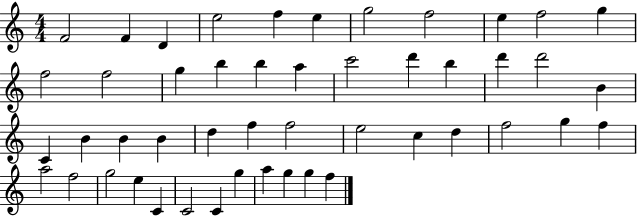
F4/h F4/q D4/q E5/h F5/q E5/q G5/h F5/h E5/q F5/h G5/q F5/h F5/h G5/q B5/q B5/q A5/q C6/h D6/q B5/q D6/q D6/h B4/q C4/q B4/q B4/q B4/q D5/q F5/q F5/h E5/h C5/q D5/q F5/h G5/q F5/q A5/h F5/h G5/h E5/q C4/q C4/h C4/q G5/q A5/q G5/q G5/q F5/q